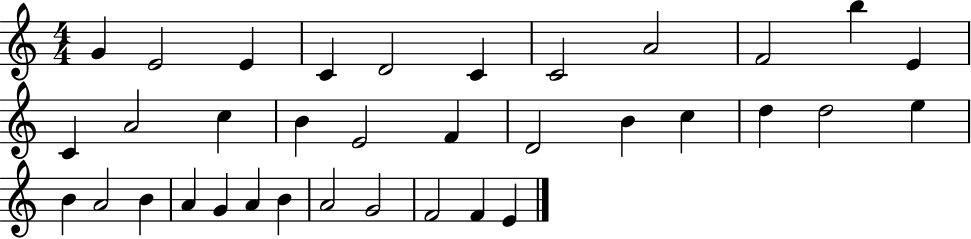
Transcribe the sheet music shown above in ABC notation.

X:1
T:
M:4/4
L:1/8
K:C
G2 E4 E2 | C2 D4 C2 | C4 A4 | F4 b2 E2 |
C2 A4 c2 | B2 E4 F2 | D4 B2 c2 | d2 d4 e2 |
B2 A4 B2 | A2 G2 A2 B2 | A4 G4 | F4 F2 E2 |]